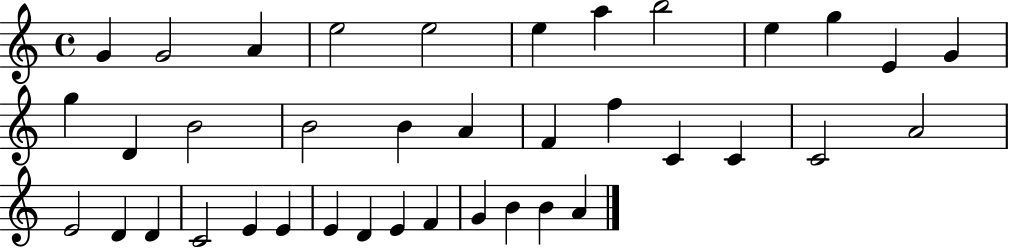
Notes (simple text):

G4/q G4/h A4/q E5/h E5/h E5/q A5/q B5/h E5/q G5/q E4/q G4/q G5/q D4/q B4/h B4/h B4/q A4/q F4/q F5/q C4/q C4/q C4/h A4/h E4/h D4/q D4/q C4/h E4/q E4/q E4/q D4/q E4/q F4/q G4/q B4/q B4/q A4/q